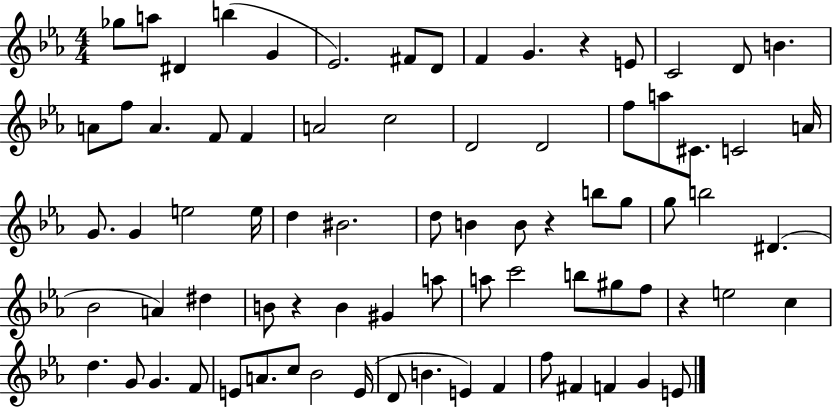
{
  \clef treble
  \numericTimeSignature
  \time 4/4
  \key ees \major
  ges''8 a''8 dis'4 b''4( g'4 | ees'2.) fis'8 d'8 | f'4 g'4. r4 e'8 | c'2 d'8 b'4. | \break a'8 f''8 a'4. f'8 f'4 | a'2 c''2 | d'2 d'2 | f''8 a''8 cis'8. c'2 a'16 | \break g'8. g'4 e''2 e''16 | d''4 bis'2. | d''8 b'4 b'8 r4 b''8 g''8 | g''8 b''2 dis'4.( | \break bes'2 a'4) dis''4 | b'8 r4 b'4 gis'4 a''8 | a''8 c'''2 b''8 gis''8 f''8 | r4 e''2 c''4 | \break d''4. g'8 g'4. f'8 | e'8 a'8. c''8 bes'2 e'16( | d'8 b'4. e'4) f'4 | f''8 fis'4 f'4 g'4 e'8 | \break \bar "|."
}